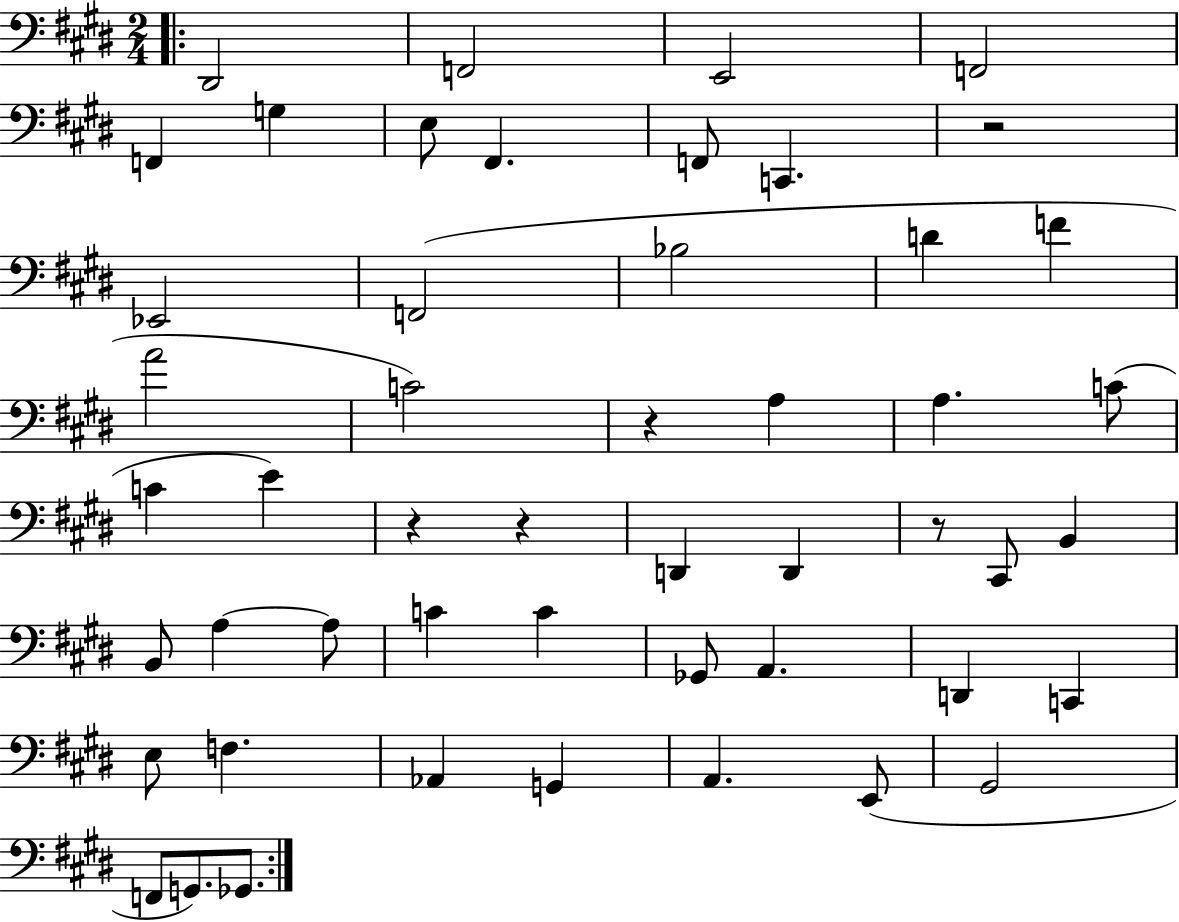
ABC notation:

X:1
T:
M:2/4
L:1/8
K:E clef=bass
|: D,,4 | =F,,4 | E,,4 | =F,,4 |
=F,,2 =G,2 | E, F,,3 | =F,, =C,,3 | z4 |
_E,,4 | (=F,,4 | _B,4 | =D2 =F2 |
A4 | =C4) | z2 A,2 | A,3 (=C |
=C2 E2) | z2 z2 | =D,,2 =D,,2 | z C,, B,,2 |
B,, A,2- A, | =C2 =C2 | _G,, A,,3 | =D,,2 =C,,2 |
E, =F,3 | _A,,2 =G,,2 | A,,3 (E,, | G,,4 |
=F,, =G,,3/2) _G,,3/2 :|